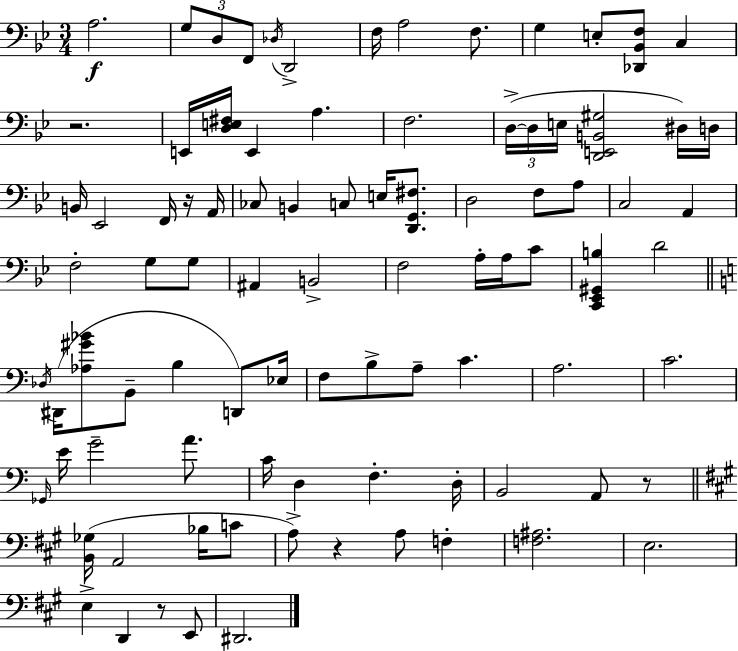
X:1
T:
M:3/4
L:1/8
K:Bb clef=bass
!f!A,6 | (3G, D, F,, {/_D,/2} !accent!=D,,4 | F,/2 A,4 F,3/2 | G,2 .=E, [_D,,B,,F,] C,2 |
z6 | =E,,/2 [D,=E,^F,]/2 =E,,2 A,3 | F,6 | (3(!accent!D,/2- D,/2 =E,/2 [D,,=E,,=B,,^G,]4 ^D,/2) =D,/2 |
=B,,/2 E,,4 F,,/2 z/2 A,,/2 | _C, =B,,2 =C, =E,/2 [D,,G,,^F,]3/2 | D,4 F, A, | C,4 A,,2 |
.F,4 G, G, | ^A,,2 !accent!=B,,4 | F,4 .A,/2 A,/2 C | [C,,E,,^G,,=B,]2 D4 ||
K:C clef=bass
{/_D,/2} (^D,,/2 [_A,^G_B] !tenuto!=B,, =B,2 =D,,) _E,/2 | F, !accent!B, !tenuto!A, C3 | A,6 | C6 |
{_G,,/2} E/2 !tenuto!=G4 A3/2 | C/2 D,2 .F,3 .D,/2 | B,,4 A,, z ||
K:A clef=bass
([B,,_G,]/2 A,,4 _B,/2 =C | !accent!A,) z2 A, .=F,2 | [=F,^A,]6 | E,6 |
!accent!E,2 D,,2 z E,, | ^D,,6 |]